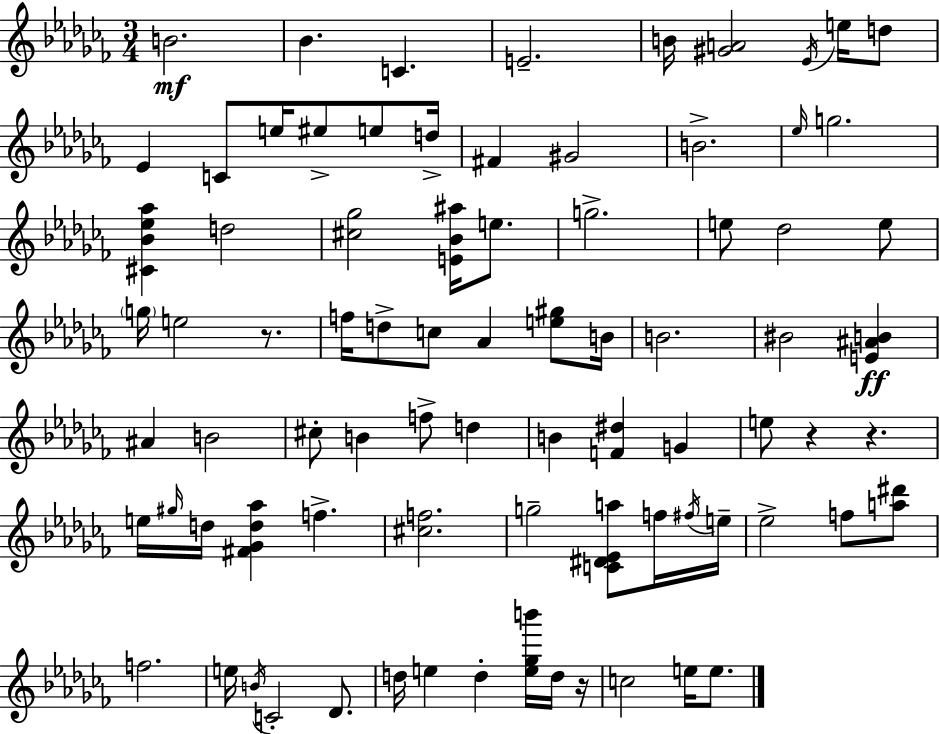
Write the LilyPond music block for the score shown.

{
  \clef treble
  \numericTimeSignature
  \time 3/4
  \key aes \minor
  b'2.\mf | bes'4. c'4. | e'2.-- | b'16 <gis' a'>2 \acciaccatura { ees'16 } e''16 d''8 | \break ees'4 c'8 e''16 eis''8-> e''8 d''16-> | fis'4 gis'2 | b'2.-> | \grace { ees''16 } g''2. | \break <cis' bes' ees'' aes''>4 d''2 | <cis'' ges''>2 <e' bes' ais''>16 e''8. | g''2.-> | e''8 des''2 e''8 | \break \parenthesize g''16 e''2 r8. | f''16 d''8-> c''8 aes'4 <e'' gis''>8 b'16 | b'2. | bis'2 <e' ais' b'>4\ff | \break ais'4 b'2 | cis''8-. b'4 f''8-> d''4 | b'4 <f' dis''>4 g'4 | e''8 r4 r4. | \break e''16 \grace { gis''16 } d''16 <fis' ges' d'' aes''>4 f''4.-> | <cis'' f''>2. | g''2-- <c' dis' ees' a''>8 f''16 \acciaccatura { fis''16 } e''16-- | ees''2-> f''8 <a'' dis'''>8 | \break f''2. | e''16 \acciaccatura { b'16 } c'2-. des'8. | d''16 e''4 d''4-. <e'' ges'' b'''>16 d''16 r16 | c''2 e''16 e''8. | \break \bar "|."
}